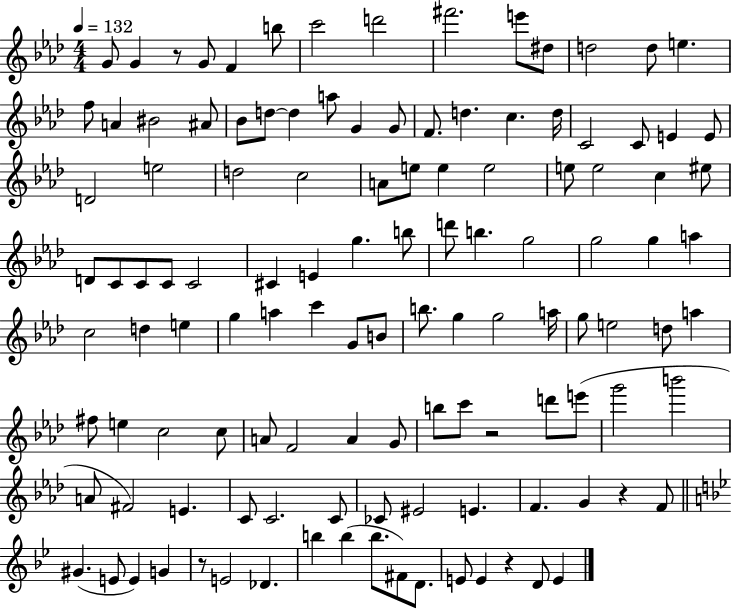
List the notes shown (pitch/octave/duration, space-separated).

G4/e G4/q R/e G4/e F4/q B5/e C6/h D6/h F#6/h. E6/e D#5/e D5/h D5/e E5/q. F5/e A4/q B#4/h A#4/e Bb4/e D5/e D5/q A5/e G4/q G4/e F4/e. D5/q. C5/q. D5/s C4/h C4/e E4/q E4/e D4/h E5/h D5/h C5/h A4/e E5/e E5/q E5/h E5/e E5/h C5/q E#5/e D4/e C4/e C4/e C4/e C4/h C#4/q E4/q G5/q. B5/e D6/e B5/q. G5/h G5/h G5/q A5/q C5/h D5/q E5/q G5/q A5/q C6/q G4/e B4/e B5/e. G5/q G5/h A5/s G5/e E5/h D5/e A5/q F#5/e E5/q C5/h C5/e A4/e F4/h A4/q G4/e B5/e C6/e R/h D6/e E6/e G6/h B6/h A4/e F#4/h E4/q. C4/e C4/h. C4/e Cb4/e E#4/h E4/q. F4/q. G4/q R/q F4/e G#4/q. E4/e E4/q G4/q R/e E4/h Db4/q. B5/q B5/q B5/e. F#4/e D4/e. E4/e E4/q R/q D4/e E4/q